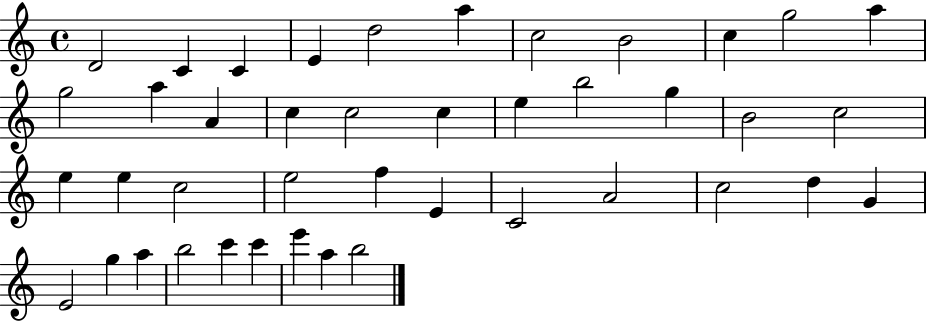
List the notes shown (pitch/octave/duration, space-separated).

D4/h C4/q C4/q E4/q D5/h A5/q C5/h B4/h C5/q G5/h A5/q G5/h A5/q A4/q C5/q C5/h C5/q E5/q B5/h G5/q B4/h C5/h E5/q E5/q C5/h E5/h F5/q E4/q C4/h A4/h C5/h D5/q G4/q E4/h G5/q A5/q B5/h C6/q C6/q E6/q A5/q B5/h